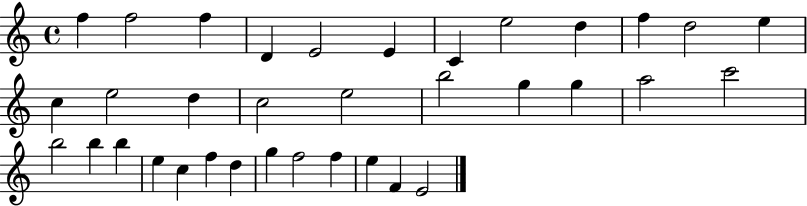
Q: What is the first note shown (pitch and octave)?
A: F5